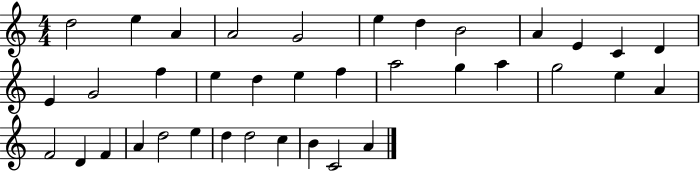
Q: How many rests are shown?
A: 0